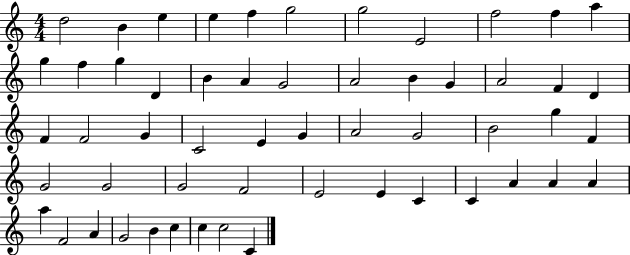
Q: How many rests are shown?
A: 0